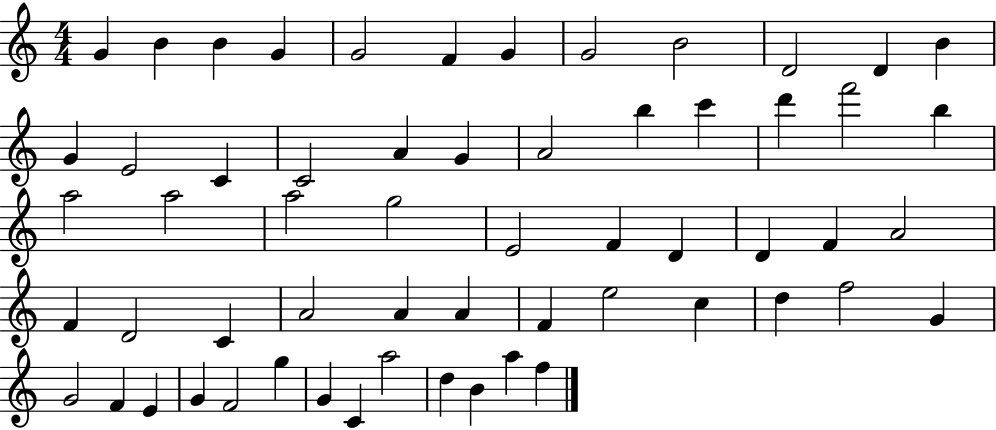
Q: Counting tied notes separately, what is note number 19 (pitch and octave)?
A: A4